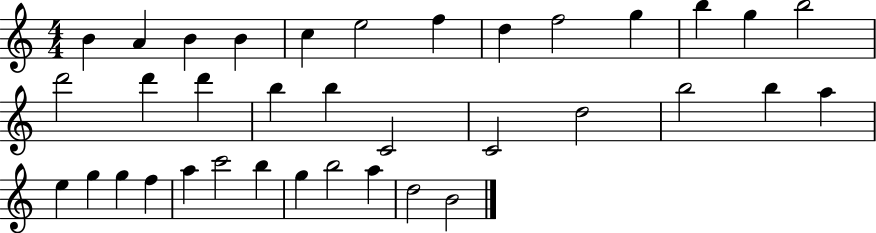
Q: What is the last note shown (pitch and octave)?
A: B4